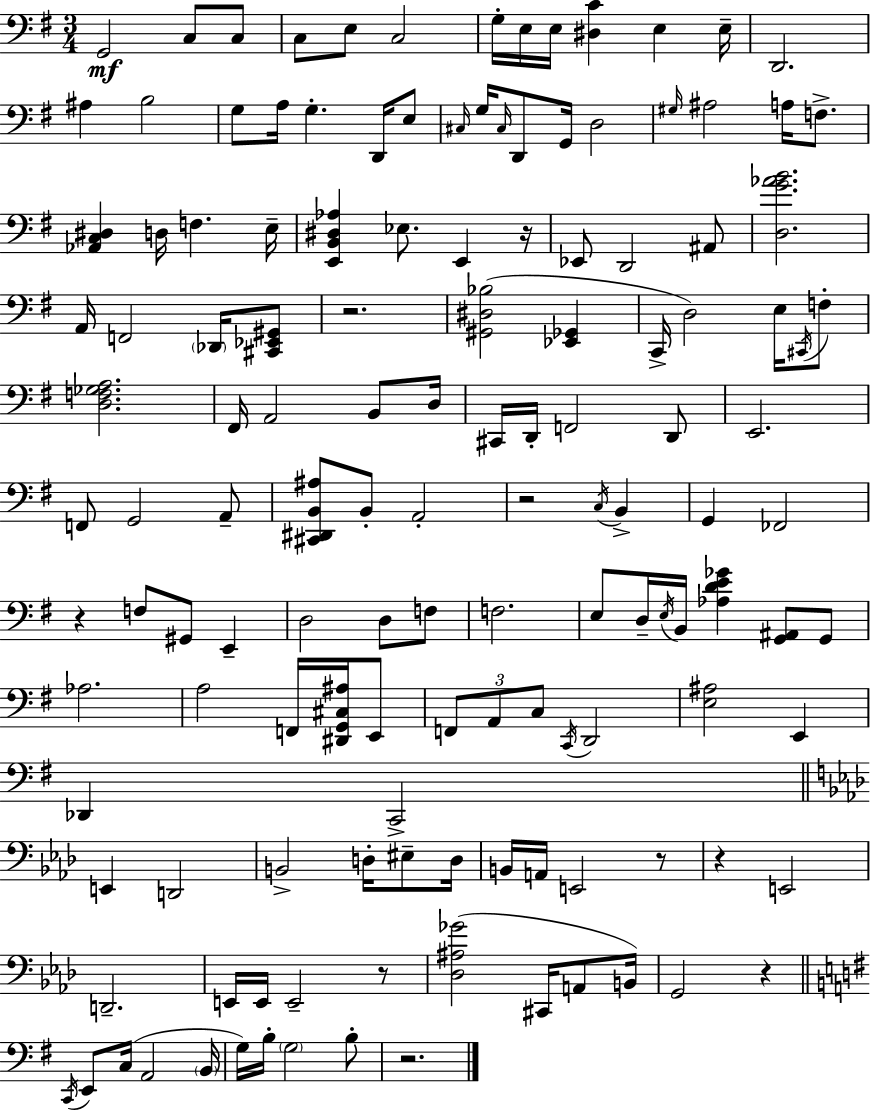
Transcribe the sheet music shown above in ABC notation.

X:1
T:
M:3/4
L:1/8
K:G clef=bass
!mf!G,,4 C, C, | C, E, C,4 | .G,/2 E,/2 E,/2 [^D,C]2 E,2 !tenuto!E,/2 | D,,6 |
^A,2 B,4 | G, A,/2 .G,3 D,,/2 E, | {^C,/2} G,/2 {^C,/2} D,, G,,/2 D,4 | {^G,/2} ^A,4 =A,/2 !accent!=F,3/2 |
[_A,,C,^D,]2 =D,/2 =F,3 !tenuto!E,/2 | [E,,B,,^D,_A,]2 _E,3/2 =E,,2 z/2 | _E,, D,,4 ^A,, | [D,G_AB]6 |
A,,/2 =F,,4 _D,,/2 [^C,,_E,,^G,,] | z6 | ([^G,,^D,_B,]4 [_E,,_G,,]2 | !accent!C,,/2 D,4) E,/2 {/^C,,/2} .=F, |
[D,=F,_G,A,]6 | F,,/2 A,,4 B,, D,/2 | ^C,,/2 .D,,/2 =F,,4 D,, | E,,6 |
=F,, G,,4 !tenuto!A,, | [^C,,^D,,B,,^A,] .B,, .=A,,4 | z4 {/C,/2} !accent!B,,2 | G,,2 _F,,4 |
z2 =F, ^G,, !tenuto!E,,2 | D,4 D, =F, | =F,6 | E, !tenuto!D,/2 {/E,/2} B,,/2 [_A,DE_G]2 [=G,,^A,,] =G,, |
_A,6 | A,4 =F,,/2 [^D,,G,,^C,^A,]/2 E,, | (3=F,, A,, C, {/C,,/2} D,,4 | [E,^A,]4 E,,2 |
_D,,2 !accent!C,,4 ||
K:Fm clef=bass
=E,,2 =D,,4 | !accent!=B,,4 .=D,/2 !tenuto!^E, =D,/2 | =B,,/2 =A,,/2 =E,,4 z | z2 =E,,4 |
!tenuto!=D,,6 | =E,,/2 =E,,/2 !tenuto!=E,,4 z | ([D,^A,_G]4 ^C,,/2 =A,, =B,,/2) | G,,4 z2 ||
K:Em clef=bass
{/C,,/2} E,, (C,/2 A,,4 B,,/2 | G,/2) .B,/2 G,4 .B, | z6 |]